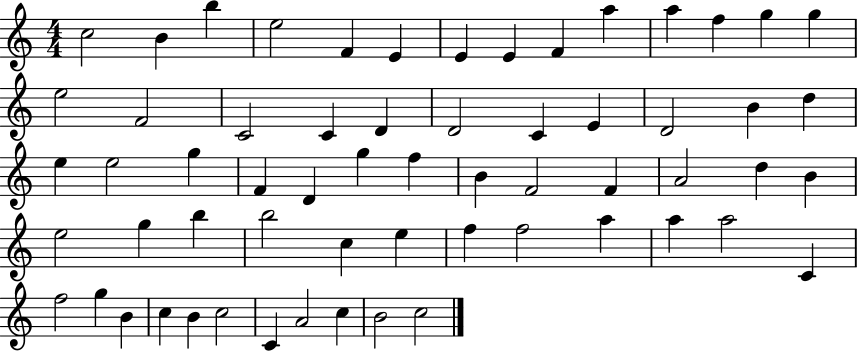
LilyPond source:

{
  \clef treble
  \numericTimeSignature
  \time 4/4
  \key c \major
  c''2 b'4 b''4 | e''2 f'4 e'4 | e'4 e'4 f'4 a''4 | a''4 f''4 g''4 g''4 | \break e''2 f'2 | c'2 c'4 d'4 | d'2 c'4 e'4 | d'2 b'4 d''4 | \break e''4 e''2 g''4 | f'4 d'4 g''4 f''4 | b'4 f'2 f'4 | a'2 d''4 b'4 | \break e''2 g''4 b''4 | b''2 c''4 e''4 | f''4 f''2 a''4 | a''4 a''2 c'4 | \break f''2 g''4 b'4 | c''4 b'4 c''2 | c'4 a'2 c''4 | b'2 c''2 | \break \bar "|."
}